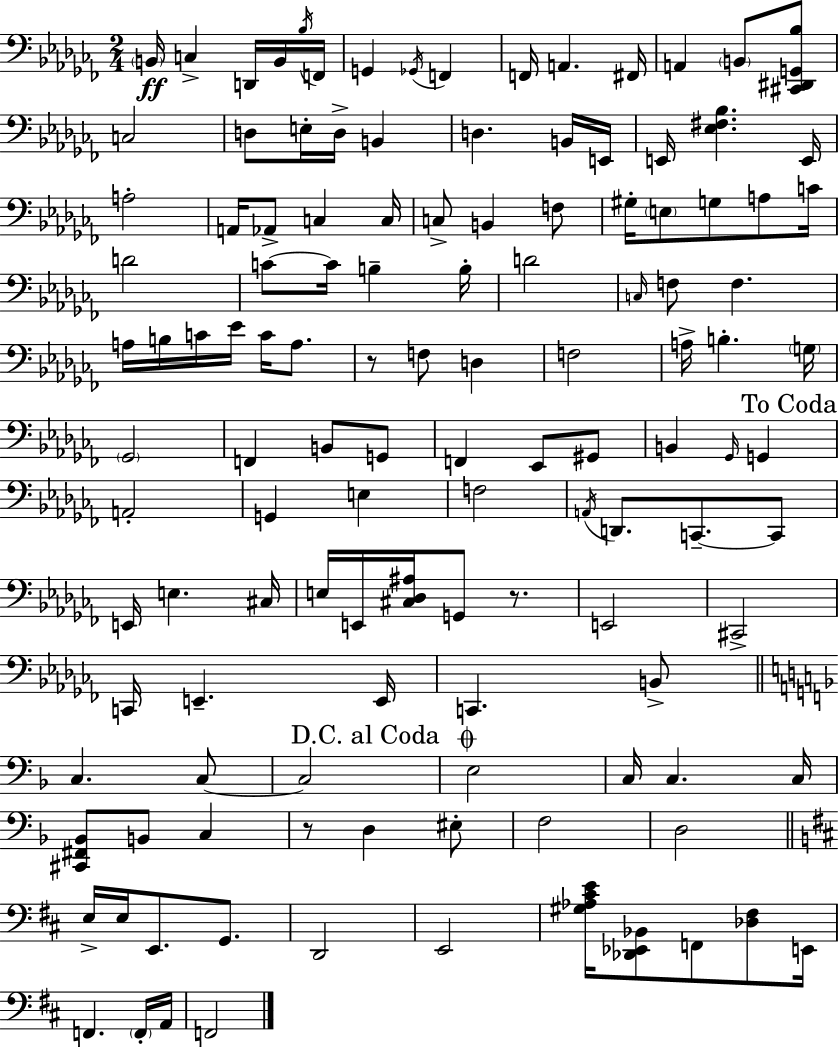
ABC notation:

X:1
T:
M:2/4
L:1/8
K:Abm clef=bass
!ff!=B,,/2 !accent!=C,2 =D,,/2 =B,,/2 {/_B,/2} =F,,/2 | =G,,2 {/_G,,/2} =F,,2 | =F,,/2 =A,,3 ^F,,/2 | =A,,2 =B,, [^C,,^D,,=G,,_B,] |
=C,4 | =D, .=E,/2 !accent!=D,/2 =B,,2 | =D,3 =B,,/2 =E,,/2 | =E,,/2 [_E,^F,B,]3 =E,,/2 |
.=A,4 | =A,,/2 !accent!_A,, =C,2 =C,/2 | !accent!=C, =B,,2 =F, | .^G,/2 =E, =G, =A, =C/2 |
=D4 | =C- =C/2 !tenuto!=B,2 .=B,/2 | =D4 | {=C,/2} =F, =F,3 |
=A,/2 =B,/2 =C/2 E/2 =C/2 =A,3/2 | z =F, =D,2 | =F,4 | !accent!=A,/2 .=B,3 =G,/2 |
G,,4 | =F,,2 =B,, =G,, | =F,,2 E,, ^G,, | =B,,2 {G,,/2} =G,,2 "^To Coda"|
.=A,,4 | =G,,2 =E,2 | =F,4 | {/=A,,/2} =D,,3/2 !tenuto!=C,,3/2- =C,, |
=E,,/2 =E,3 ^C,/2 | =E,/2 =E,,/2 [^C,D,^A,]/2 =G,, z3/2 | =E,,4 | !accent!^C,,4 |
=C,,/2 !tenuto!=E,,3 =E,,/2 | =C,,3 !accent!=B,, ||
K:F clef=bass
C,3 C,- | C,4 "^D.C. al Coda"| !coda!E,4 | C,/2 C,3 C,/2 |
[^C,,^F,,B,,] =B,, =C,2 | z D,2 .^E, | F,4 | D,4 ||
K:D clef=bass
!accent!E,/2 E,/2 E,,3/2 G,,3/2 | D,,4 | E,,4 | [^G,_A,CE]/2 [_D,,_E,,_B,,] =F,, [_D,^F,] =E,,/2 |
=F,,3 .=F,,/2 A,,/2 | =F,,4 |]